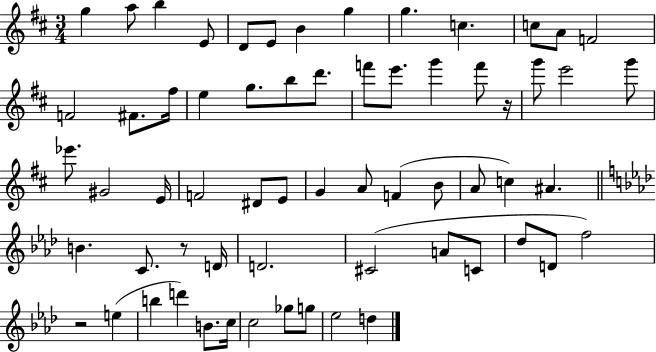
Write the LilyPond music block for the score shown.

{
  \clef treble
  \numericTimeSignature
  \time 3/4
  \key d \major
  g''4 a''8 b''4 e'8 | d'8 e'8 b'4 g''4 | g''4. c''4. | c''8 a'8 f'2 | \break f'2 fis'8. fis''16 | e''4 g''8. b''8 d'''8. | f'''8 e'''8. g'''4 f'''8 r16 | g'''8 e'''2 g'''8 | \break ees'''8. gis'2 e'16 | f'2 dis'8 e'8 | g'4 a'8 f'4( b'8 | a'8 c''4) ais'4. | \break \bar "||" \break \key f \minor b'4. c'8. r8 d'16 | d'2. | cis'2( a'8 c'8 | des''8 d'8 f''2) | \break r2 e''4( | b''4 d'''4) b'8. c''16 | c''2 ges''8 g''8 | ees''2 d''4 | \break \bar "|."
}